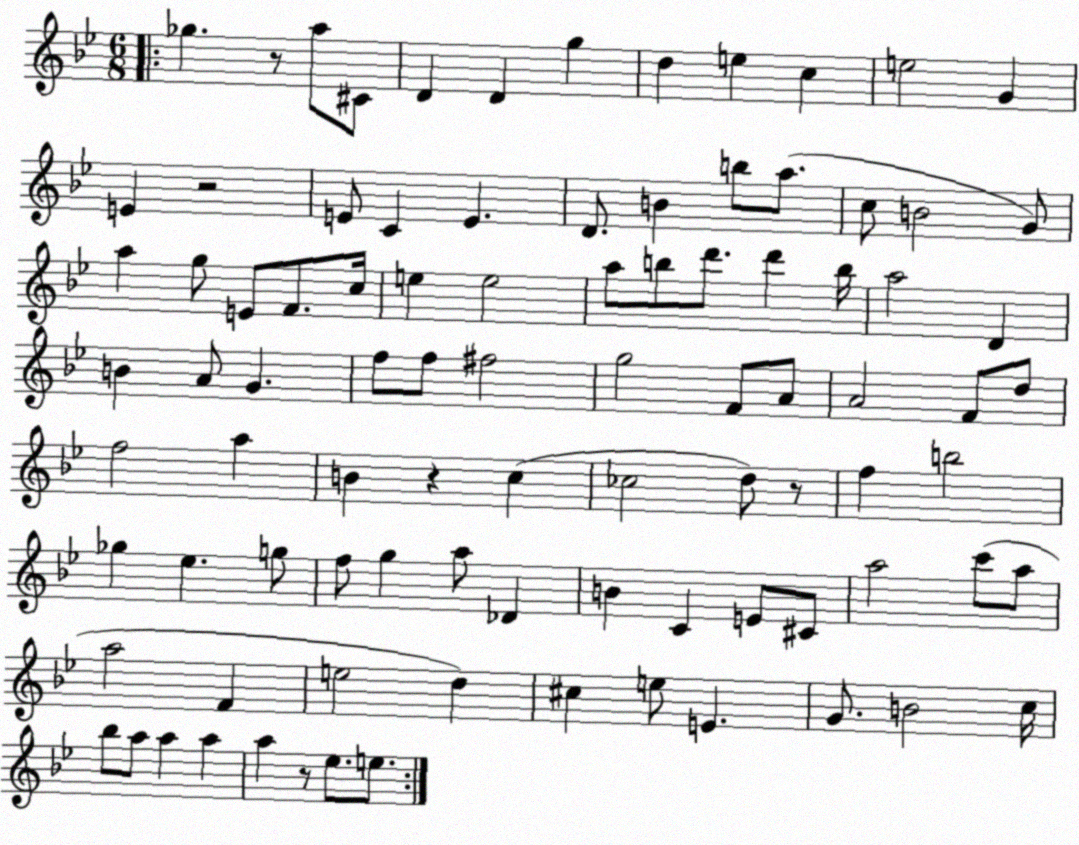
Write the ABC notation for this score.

X:1
T:
M:6/8
L:1/8
K:Bb
|: _g3 z a ^C | D2 D2 g2 | d2 =e2 c2 | =e4 G2 |
=E2 z4 | =E C2 =E3 | D3/2 =B2 =b (a3/2 | c =B4 G) |
a2 g =E F3/2 c/2 | =e2 =e4 | a =b d'3/2 d'2 =b/2 | a4 D2 |
=B2 A G3 | f f ^f4 | g4 F A | A4 F d |
f4 a2 | =B2 z2 (c2 | _c4 d) z | f2 =b4 |
_g2 e3 =g | f g2 a _D2 | =B2 C2 =E ^C | a4 (c' a |
a4 F2 | =e4 d2) | ^c2 =e =E3 | G3/2 =B4 c/2 |
b a a2 a2 | a2 z e3/2 =e3/2 :|